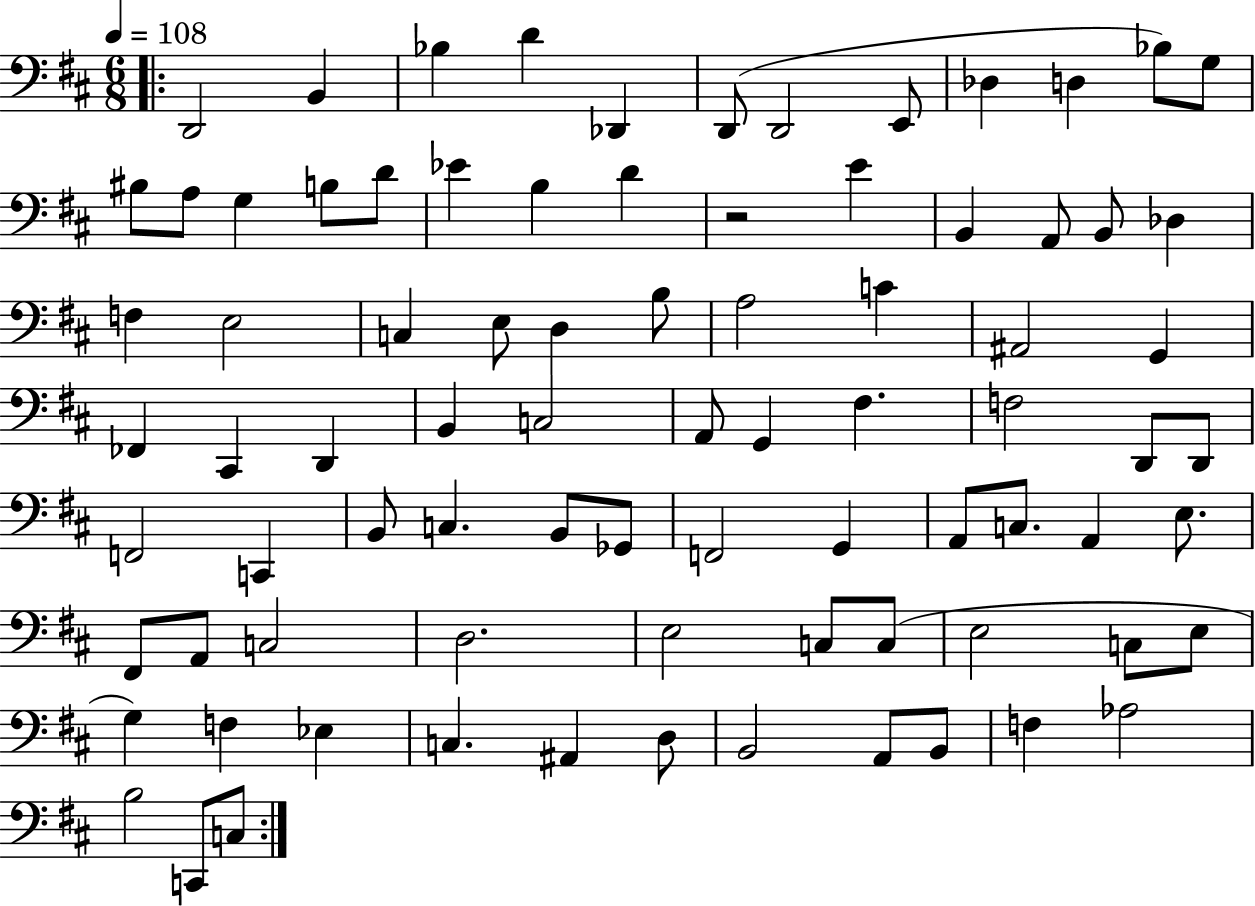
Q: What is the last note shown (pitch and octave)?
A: C3